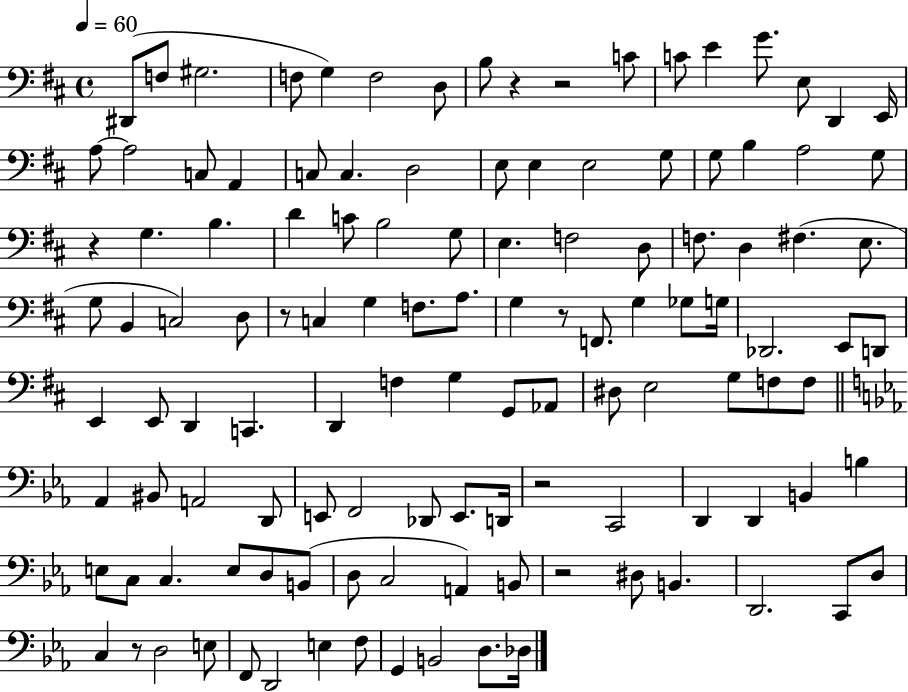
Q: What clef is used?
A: bass